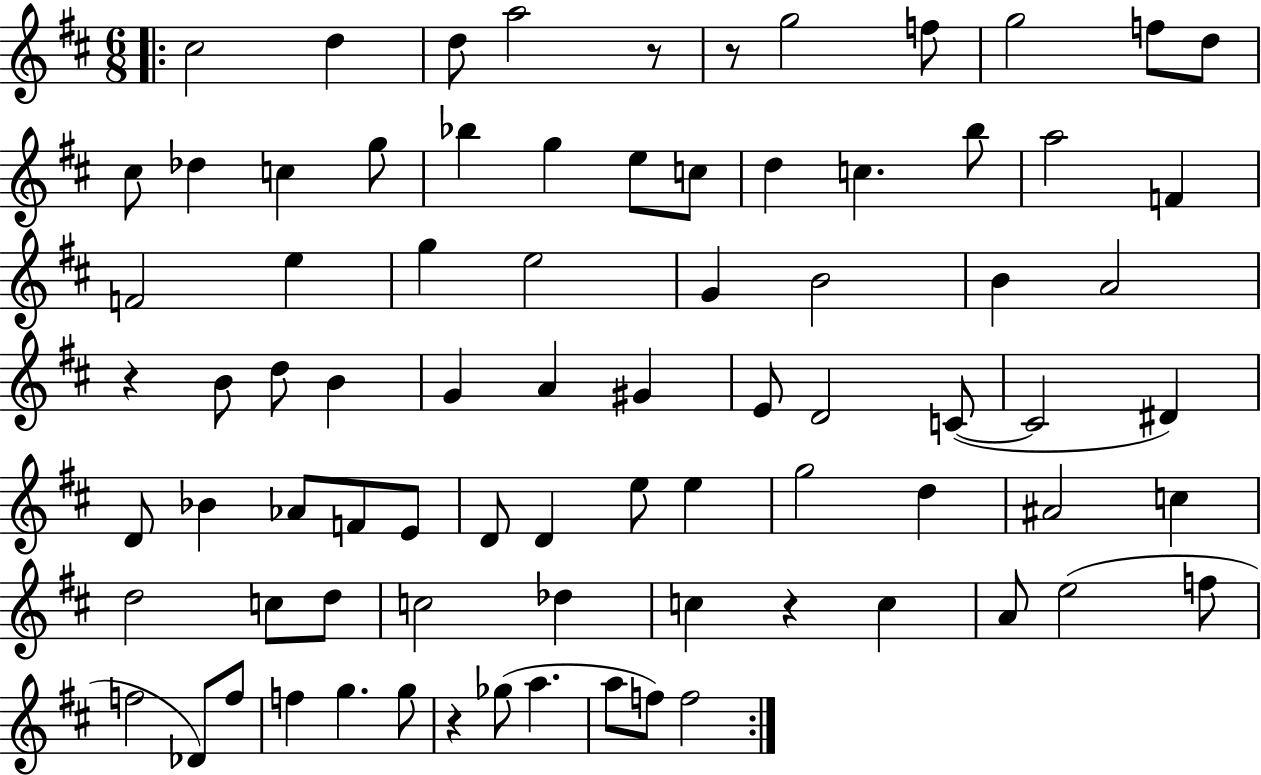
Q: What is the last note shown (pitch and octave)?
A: F5